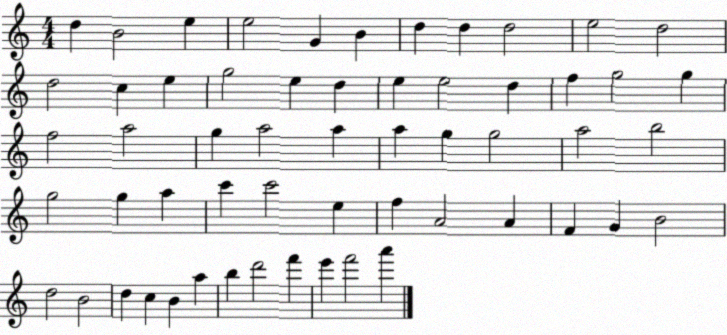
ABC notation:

X:1
T:
M:4/4
L:1/8
K:C
d2 B4 e2 | e4 G2 B2 | d2 d2 d4 | e4 d4 |
d4 c2 e2 | g4 e2 d2 | e2 e4 d2 | f2 g4 g2 |
f4 a4 | g2 a4 a2 | a2 g2 g4 | a4 b4 |
g4 g2 a2 | c'2 c'4 e2 | f2 A4 A2 | F2 G2 B4 |
d4 B4 | d2 c2 B2 a2 | b2 d'4 f'2 | e'2 f'4 a'2 |]